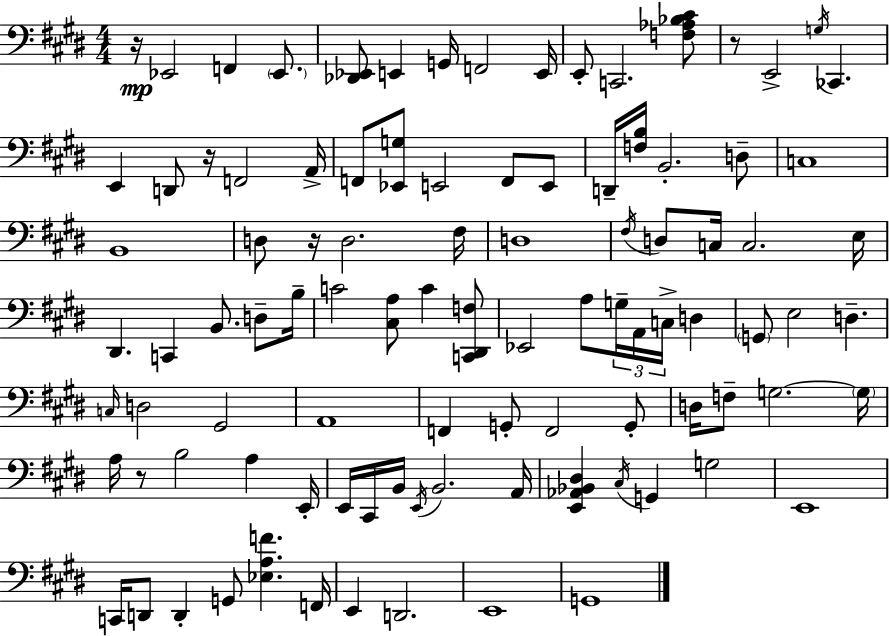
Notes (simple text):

R/s Eb2/h F2/q Eb2/e. [Db2,Eb2]/e E2/q G2/s F2/h E2/s E2/e C2/h. [F3,Ab3,Bb3,C#4]/e R/e E2/h {G3/s} Cb2/q. E2/q D2/e R/s F2/h A2/s F2/e [Eb2,G3]/e E2/h F2/e E2/e D2/s [F3,B3]/s B2/h. D3/e C3/w B2/w D3/e R/s D3/h. F#3/s D3/w {F#3/s} D3/e C3/s C3/h. E3/s D#2/q. C2/q B2/e. D3/e B3/s C4/h [C#3,A3]/e C4/q [C2,D#2,F3]/e Eb2/h A3/e 3(G3/s A2/s C3/s) D3/q G2/e E3/h D3/q. {C3/s} D3/h G#2/h A2/w F2/q G2/e F2/h G2/e D3/s F3/e G3/h. G3/s A3/s R/e B3/h A3/q E2/s E2/s C#2/s B2/s {E2/s} B2/h. A2/s [E2,Ab2,Bb2,D#3]/q {C#3/s} G2/q G3/h E2/w C2/s D2/e D2/q G2/e [Eb3,A3,F4]/q. F2/s E2/q D2/h. E2/w G2/w